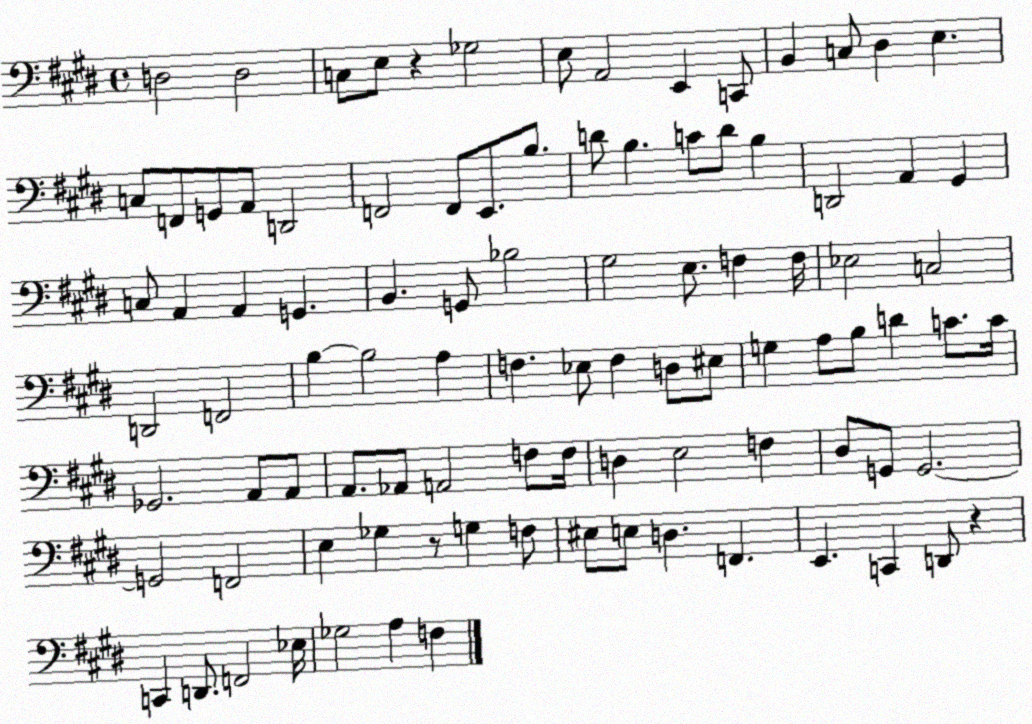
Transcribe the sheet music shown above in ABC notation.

X:1
T:
M:C
L:1/8
K:E clef=bass
=D,4 =D,4 | =C, E, z2 _G,4 | E, A,,4 E,,2 =C,, | B,,2 =C, D,2 E,3 |
=C, =F,, =G,, A,, =D,,4 | =F,,4 =F,, E,,3/2 B,3/2 | =D B,3 =C =D B,2 | =D,,4 A,,2 G,,2 |
=C, A,,2 A,,2 =G,,3 | B,,3 =G,, _B,4 | G,4 E,3/2 =F,2 =F,/2 | _E,4 =C,4 |
=D,,4 =F,,4 | B,2- B,4 A,2 | =F,3 _E, =F,2 =D, ^E, | =G,2 A, B, =D2 =C3/2 =C/2 |
_G,,6 A,, A,, | A,,3/2 _A,, =A,,4 =F, =F,/2 | =D,2 E,4 =F,2 | D, =G,, =G,,6- |
=G,,4 =F,,4 | E,2 _G,2 z =G,2 =F, | ^E, =E, =D,3 =F,,3 | E,,3 =C,,2 =D,, z2 |
=C,,2 =D,,3/2 =F,,4 _E,/2 | _G,4 A,2 =F,2 |]